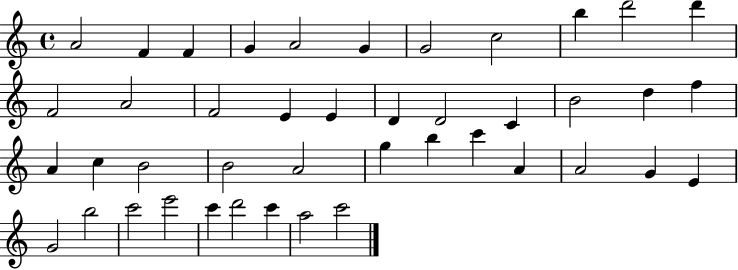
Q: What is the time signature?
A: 4/4